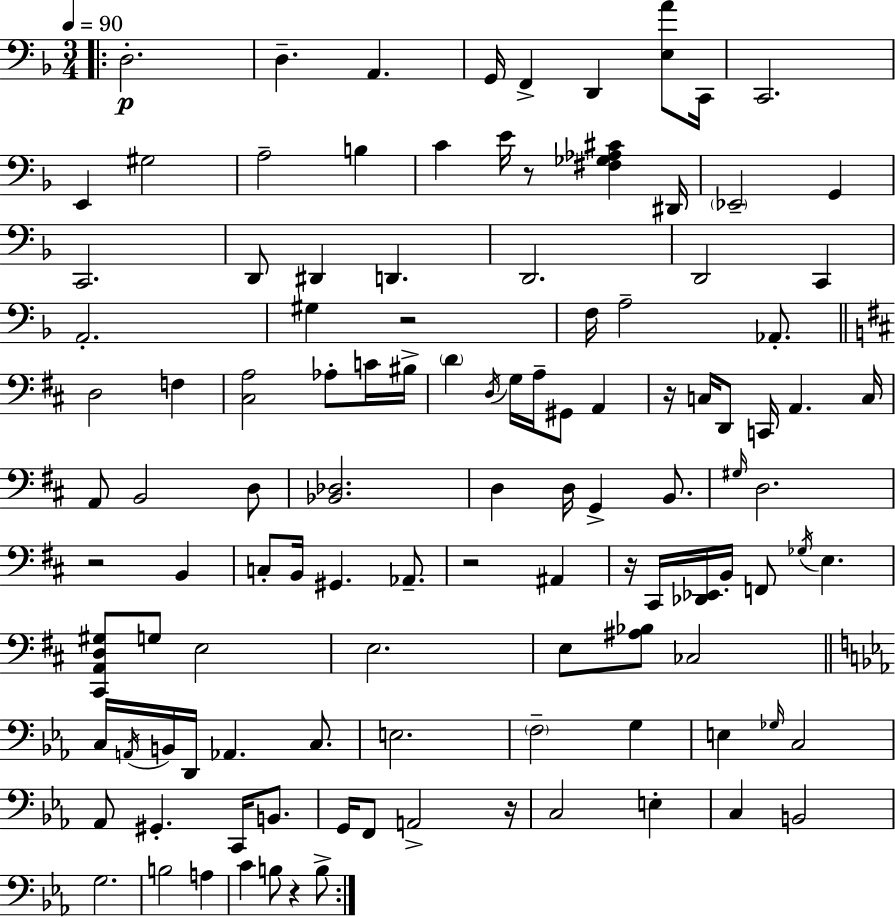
D3/h. D3/q. A2/q. G2/s F2/q D2/q [E3,A4]/e C2/s C2/h. E2/q G#3/h A3/h B3/q C4/q E4/s R/e [F#3,Gb3,Ab3,C#4]/q D#2/s Eb2/h G2/q C2/h. D2/e D#2/q D2/q. D2/h. D2/h C2/q A2/h. G#3/q R/h F3/s A3/h Ab2/e. D3/h F3/q [C#3,A3]/h Ab3/e C4/s B#3/s D4/q {D3/s} G3/s A3/s G#2/e A2/q R/s C3/s D2/e C2/s A2/q. C3/s A2/e B2/h D3/e [Bb2,Db3]/h. D3/q D3/s G2/q B2/e. {G#3/s} D3/h. R/h B2/q C3/e B2/s G#2/q. Ab2/e. R/h A#2/q R/s C#2/s [Db2,Eb2]/s B2/s F2/e {Gb3/s} E3/q. [C#2,A2,D3,G#3]/e G3/e E3/h E3/h. E3/e [A#3,Bb3]/e Cb3/h C3/s {A2/s} B2/s D2/s Ab2/q. C3/e. E3/h. F3/h G3/q E3/q {Gb3/s} C3/h Ab2/e G#2/q. C2/s B2/e. G2/s F2/e A2/h R/s C3/h E3/q C3/q B2/h G3/h. B3/h A3/q C4/q B3/e R/q B3/e